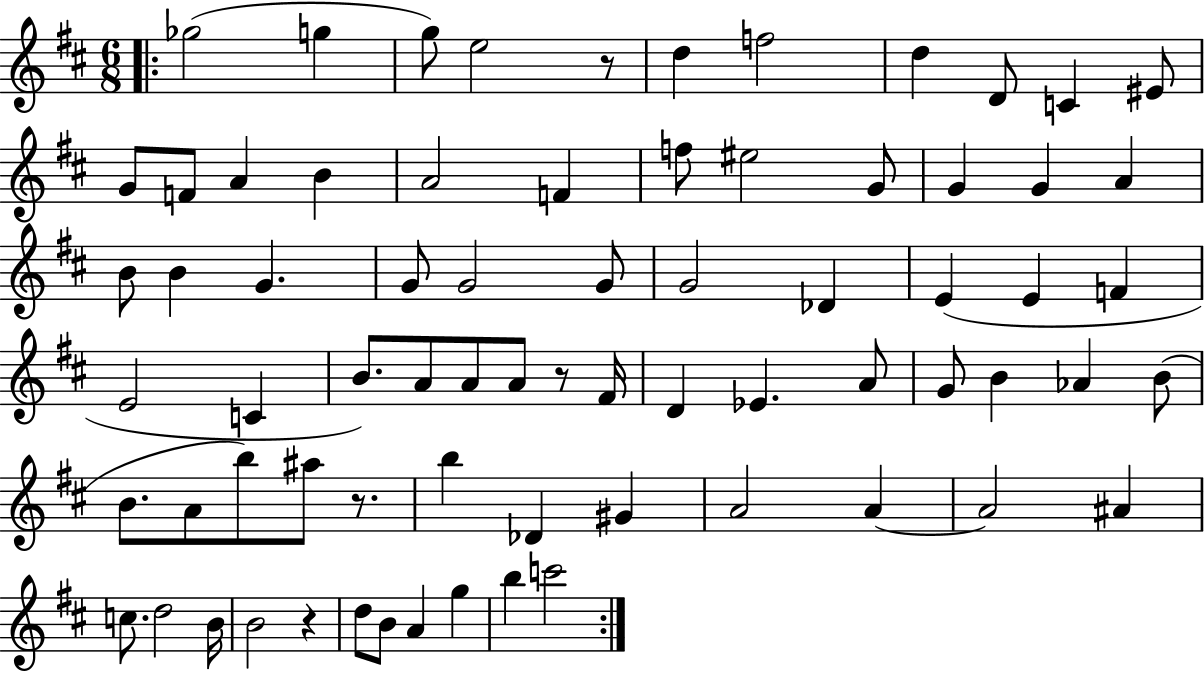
X:1
T:
M:6/8
L:1/8
K:D
|: (_g4 =g2 | g) e4 z | d2 =f4 | d2 D =C2 ^E |
G =F A2 B2 | A4 =F2 | =f ^e4 G | G2 G2 A2 |
B B2 G3 | G G4 G | G4 _D2 | (E2 E2 =F2 |
E4 =C2 | B3/2) A A A z F/2 | D2 _E3 A | G B2 _A2 (B |
B3/2 A b) ^a z3/2 | b2 _D2 ^G2 | A4 A2- | A4 ^A2 |
=c3/2 d4 B/2 | B4 z2 | d B A2 g2 | b2 =c'4 :|